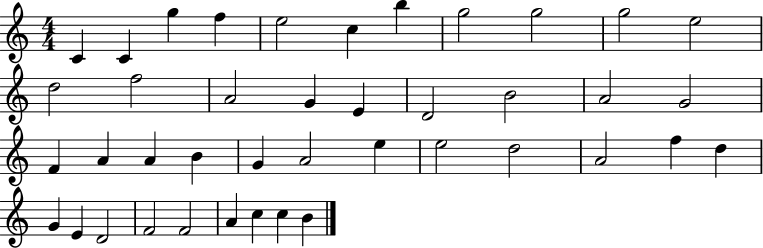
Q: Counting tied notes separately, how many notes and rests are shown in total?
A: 41